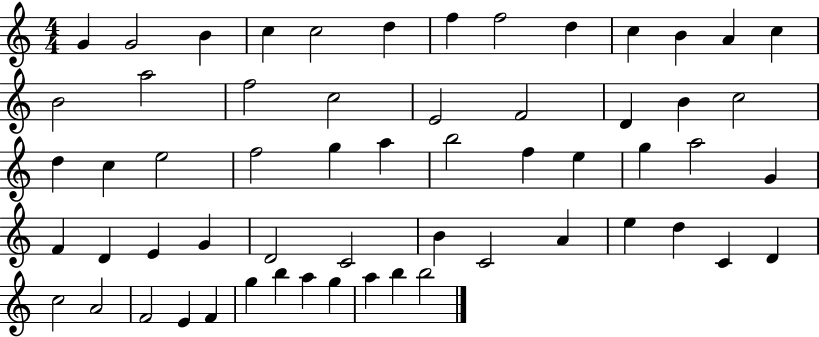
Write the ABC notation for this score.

X:1
T:
M:4/4
L:1/8
K:C
G2 G4 B2 | c2 c4 d2 | f2 f4 d2 | c2 B2 A2 c2 |
B4 a4 | f4 c4 | E4 F4 | D2 B2 c4 |
d2 c2 e4 | f4 g2 a2 | b4 f2 e2 | g2 a4 G2 |
F2 D2 E2 G2 | D4 C4 | B2 C4 A2 | e2 d2 C2 D2 |
c4 A4 | F4 E2 F2 | g2 b2 a2 g2 | a2 b2 b4 |]